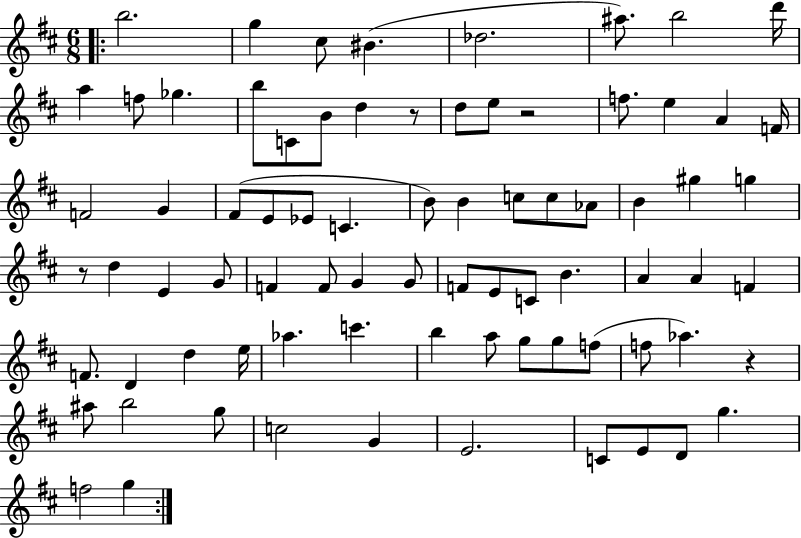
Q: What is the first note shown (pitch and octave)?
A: B5